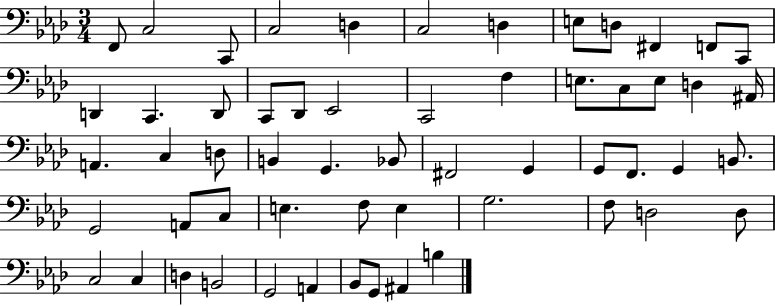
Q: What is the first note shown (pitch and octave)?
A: F2